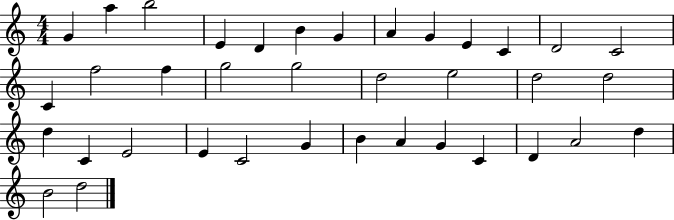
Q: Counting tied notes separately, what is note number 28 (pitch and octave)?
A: G4